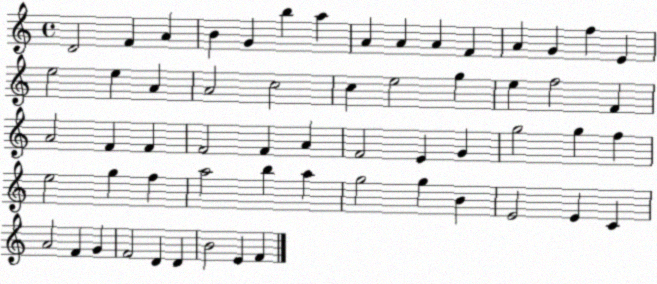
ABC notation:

X:1
T:
M:C
L:1/8
K:C
D4 F2 A2 | B2 G2 b2 a2 | A2 A2 A2 F2 | A2 G2 f2 E2 |
e4 e2 A2 | A4 c4 | c2 e4 g2 | e2 f4 F2 |
A4 F2 F2 | F4 F2 A2 | F4 E2 G2 | g4 g2 f2 |
e4 g2 f2 | a4 b2 a2 | g4 g2 B2 | E4 E2 C2 |
A4 F2 G2 | F4 D2 D2 | B4 E2 F2 |]